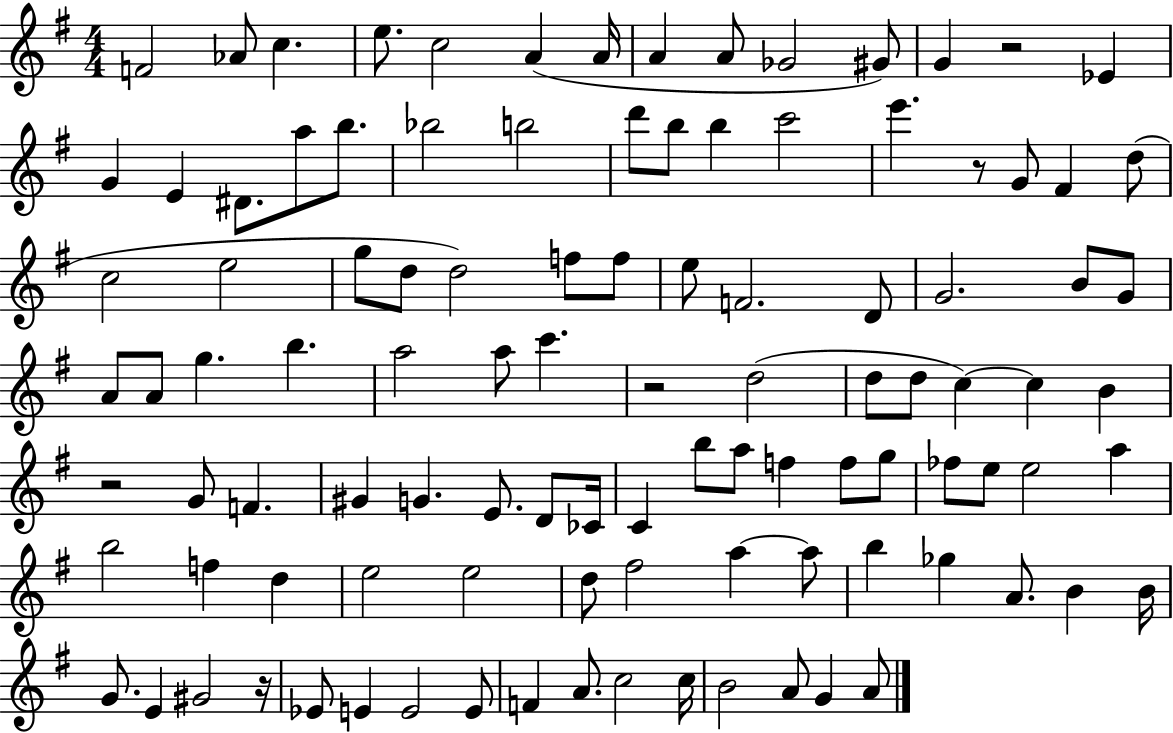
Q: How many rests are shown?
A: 5